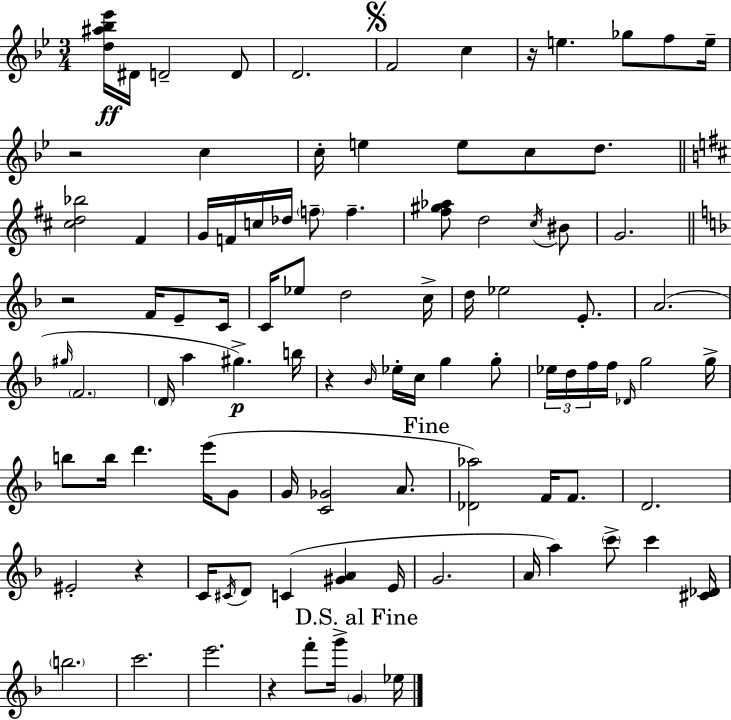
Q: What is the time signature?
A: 3/4